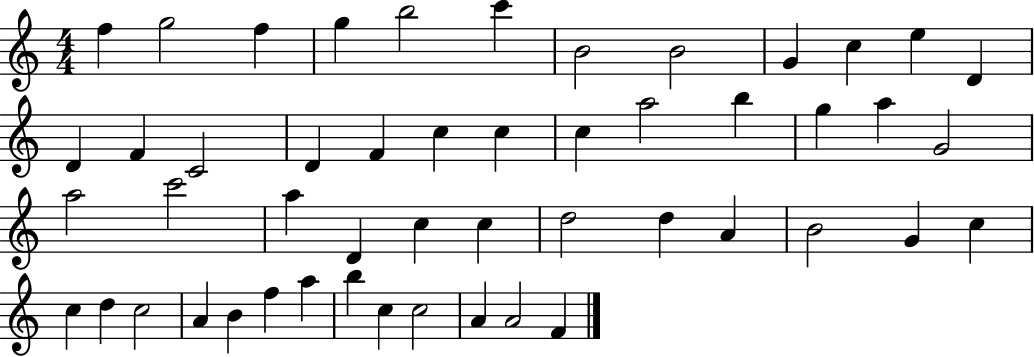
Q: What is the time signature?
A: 4/4